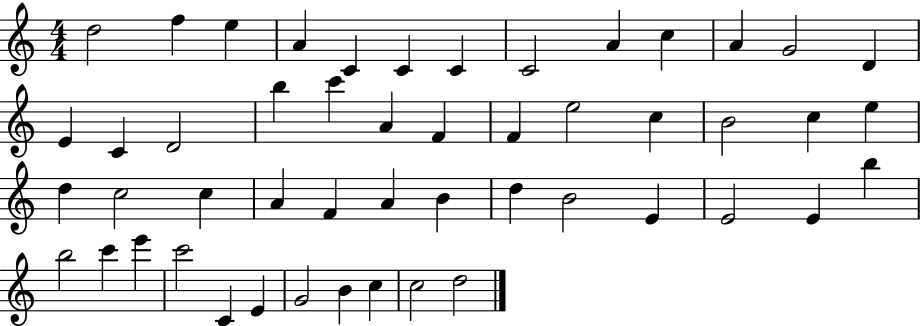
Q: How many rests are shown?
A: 0